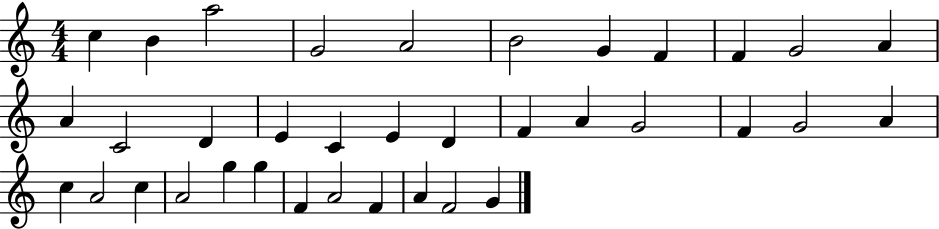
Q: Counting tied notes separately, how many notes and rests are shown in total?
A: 36